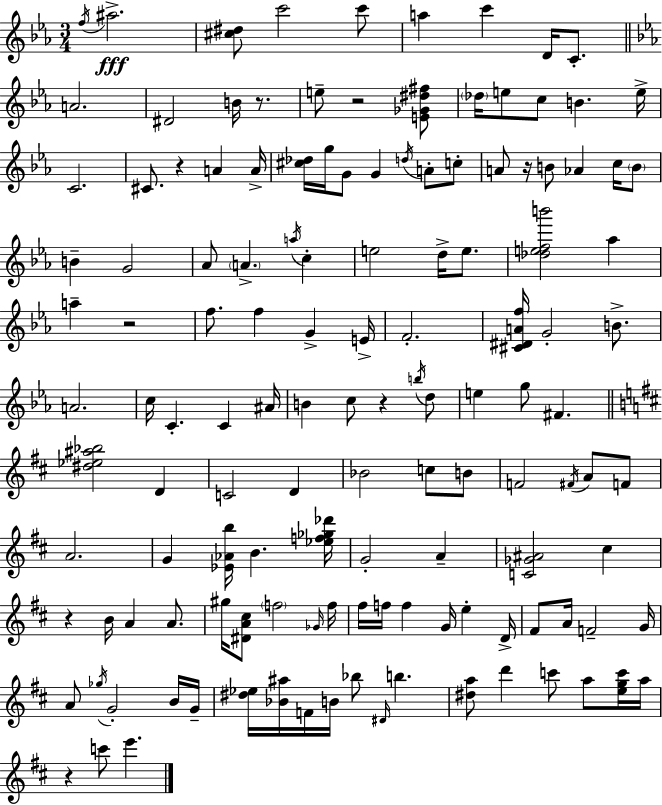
{F5/s} A#5/h. [C#5,D#5]/e C6/h C6/e A5/q C6/q D4/s C4/e. A4/h. D#4/h B4/s R/e. E5/e R/h [E4,Gb4,D#5,F#5]/e Db5/s E5/e C5/e B4/q. E5/s C4/h. C#4/e. R/q A4/q A4/s [C#5,Db5]/s G5/s G4/e G4/q {D5/s} A4/e C5/e A4/e R/s B4/e Ab4/q C5/s B4/e B4/q G4/h Ab4/e A4/q. {A5/s} C5/q E5/h D5/s E5/e. [Db5,E5,F5,B6]/h Ab5/q A5/q R/h F5/e. F5/q G4/q E4/s F4/h. [C#4,D#4,A4,F5]/s G4/h B4/e. A4/h. C5/s C4/q. C4/q A#4/s B4/q C5/e R/q {B5/s} D5/e E5/q G5/e F#4/q. [D#5,Eb5,A#5,Bb5]/h D4/q C4/h D4/q Bb4/h C5/e B4/e F4/h {F#4/s} A4/e F4/e A4/h. G4/q [Eb4,Ab4,B5]/s B4/q. [Eb5,F5,Gb5,Db6]/s G4/h A4/q [C4,Gb4,A#4]/h C#5/q R/q B4/s A4/q A4/e. G#5/s [D#4,A4,C#5]/e F5/h {Gb4/s} F5/s F#5/s F5/s F5/q G4/s E5/q D4/s F#4/e A4/s F4/h G4/s A4/e {Gb5/s} G4/h B4/s G4/s [D#5,Eb5]/s [Bb4,A#5]/s F4/s B4/s Bb5/e {D#4/s} B5/q. [D#5,A5]/e D6/q C6/e A5/e [E5,G5,C6]/s A5/s R/q C6/e E6/q.